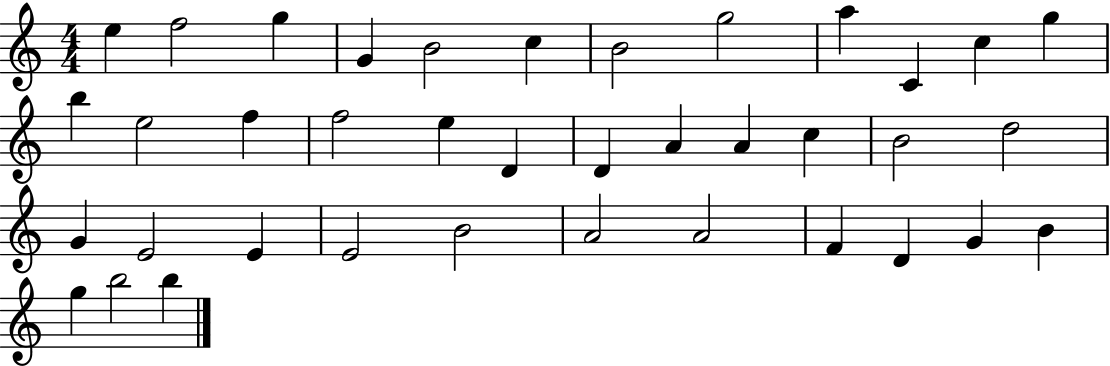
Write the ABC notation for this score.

X:1
T:
M:4/4
L:1/8
K:C
e2 f4 g2 | G2 B4 c2 | B4 g4 | a2 C2 c2 g2 |
b2 e4 f2 | f4 e2 D2 | D2 A2 A2 c2 | B4 d4 |
G2 E4 E2 | E4 B4 | A4 A4 | F2 D2 G2 B2 |
g2 b4 b2 |]